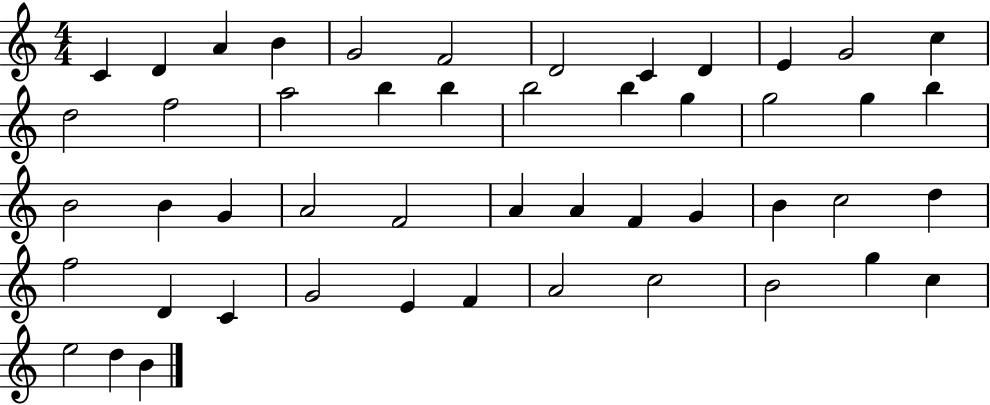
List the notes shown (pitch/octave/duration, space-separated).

C4/q D4/q A4/q B4/q G4/h F4/h D4/h C4/q D4/q E4/q G4/h C5/q D5/h F5/h A5/h B5/q B5/q B5/h B5/q G5/q G5/h G5/q B5/q B4/h B4/q G4/q A4/h F4/h A4/q A4/q F4/q G4/q B4/q C5/h D5/q F5/h D4/q C4/q G4/h E4/q F4/q A4/h C5/h B4/h G5/q C5/q E5/h D5/q B4/q